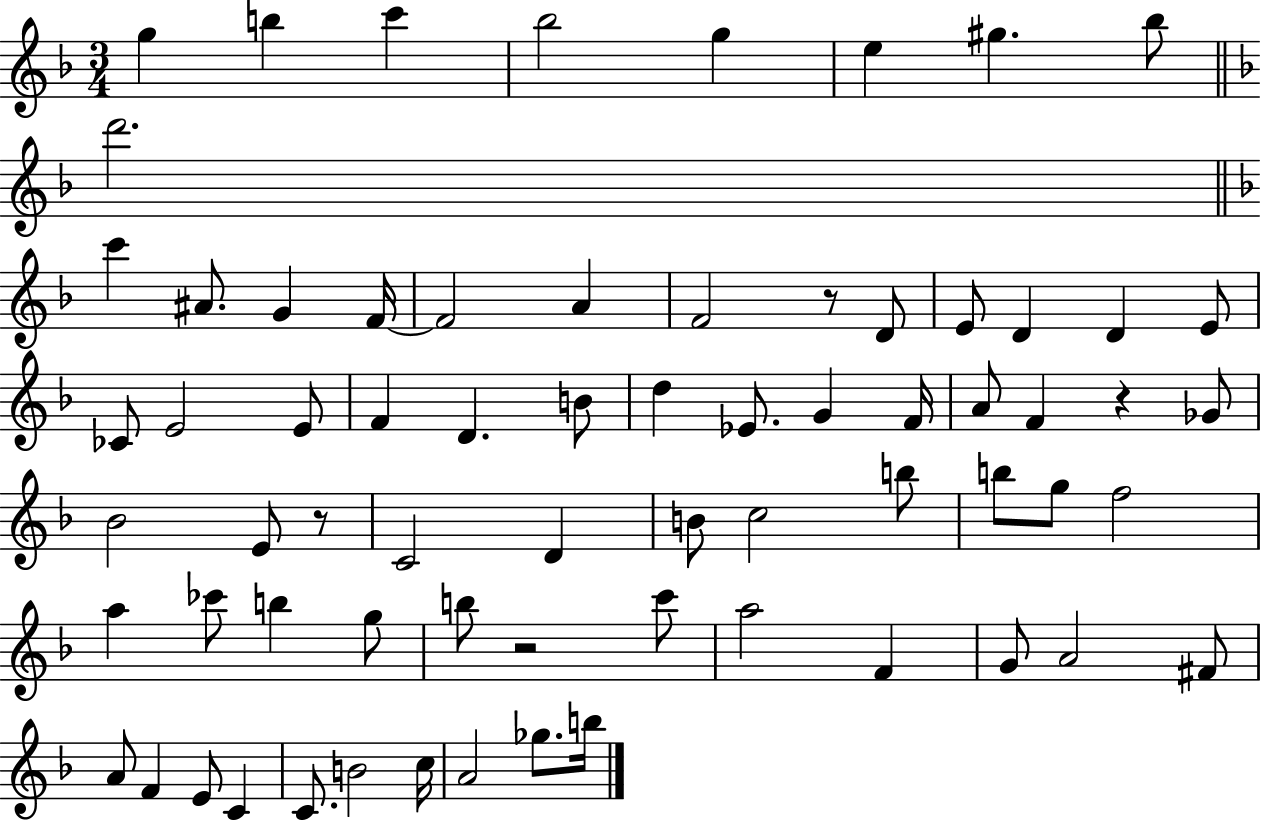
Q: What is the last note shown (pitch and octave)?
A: B5